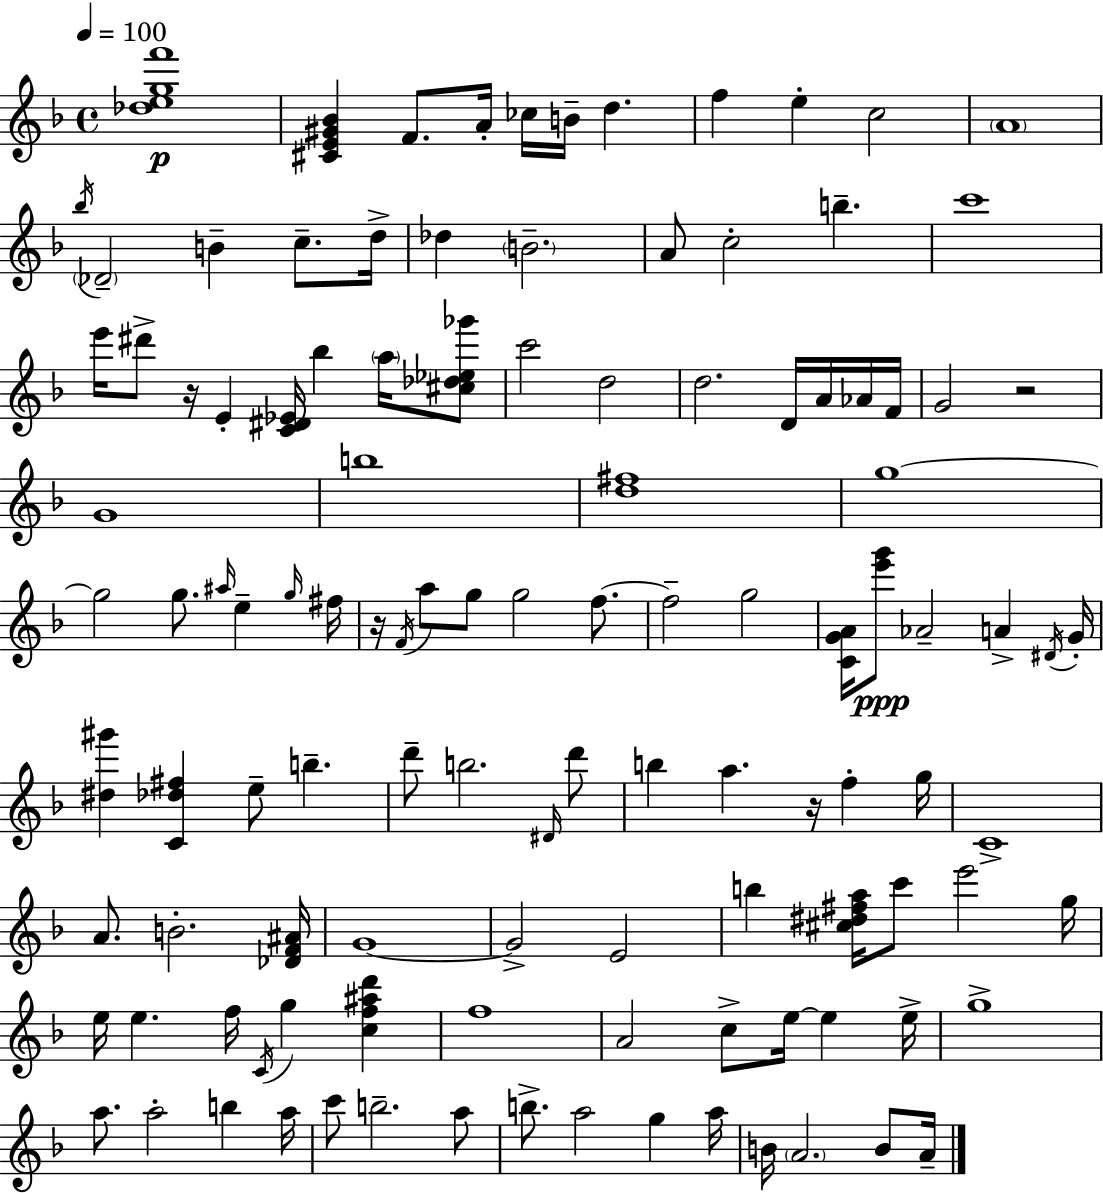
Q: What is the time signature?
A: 4/4